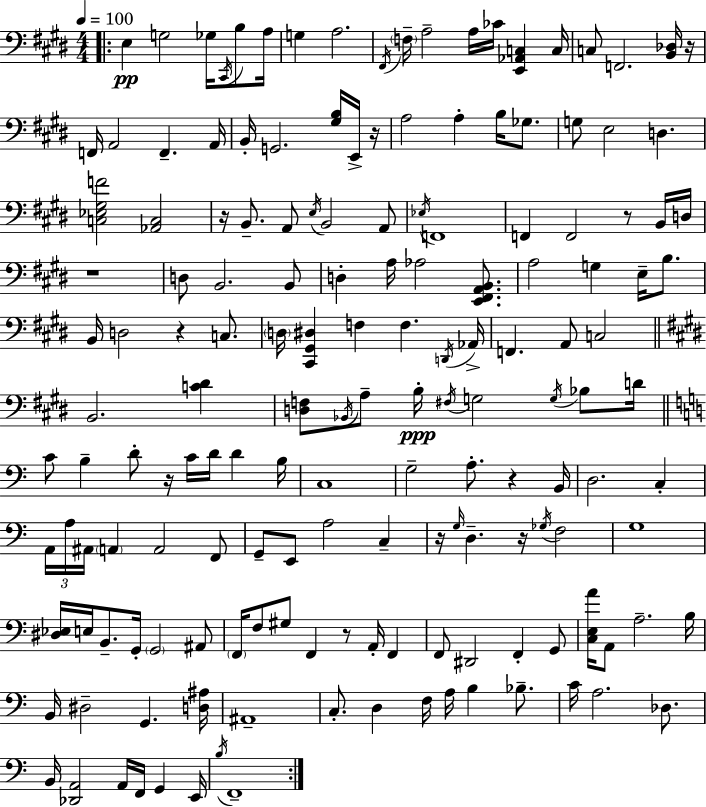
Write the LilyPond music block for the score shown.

{
  \clef bass
  \numericTimeSignature
  \time 4/4
  \key e \major
  \tempo 4 = 100
  \repeat volta 2 { \bar ".|:" e4\pp g2 ges16 \acciaccatura { cis,16 } b8 a16 | g4 a2. | \acciaccatura { fis,16 } \parenthesize f16-- a2-- a16 ces'16 <e, aes, c>4 c16 | c8 f,2. <b, des>16 r16 | \break f,16 a,2 f,4.-- a,16 | b,16-. g,2. <gis b>16 e,16-> r16 | a2 a4-. b16 ges8. | g8 e2 d4. | \break <c ees gis f'>2 <aes, c>2 | r16 b,8.-- a,8 \acciaccatura { e16 } b,2 a,8 | \acciaccatura { ees16 } f,1 | f,4 f,2 r8 b,16 d16 | \break r1 | d8 b,2. b,8 | d4-. a16 aes2 <e, fis, a, b,>8. | a2 g4 e16-- b8. | \break b,16 d2 r4 c8. | \parenthesize d16 <cis, gis, dis>4 f4 f4. \acciaccatura { d,16 } aes,16-> | f,4. a,8 c2 | \bar "||" \break \key e \major b,2. <c' dis'>4 | <d f>8 \acciaccatura { bes,16 } a8-- b16-.\ppp \acciaccatura { fis16 } g2 \acciaccatura { g16 } bes8 d'16 | \bar "||" \break \key c \major c'8 b4-- d'8-. r16 c'16 d'16 d'4 b16 | c1 | g2-- a8.-. r4 b,16 | d2. c4-. | \break \tuplet 3/2 { a,16 a16 ais,16 } \parenthesize a,4 a,2 f,8 | g,8-- e,8 a2 c4-- | r16 \grace { g16 } d4.-- r16 \acciaccatura { ges16 } f2 | g1 | \break <dis ees>16 e16 b,8.-- g,16-. \parenthesize g,2 ais,8 | \parenthesize f,16 f8 gis8 f,4 r8 a,16-. f,4 | f,8 dis,2 f,4-. g,8 | <c e a'>16 a,8 a2.-- b16 | \break b,16 dis2-- g,4. <d ais>16 | ais,1-- | c8.-. d4 f16 a16 b4 bes8.-- | c'16 a2. des8. | \break b,16 <des, a,>2 a,16 f,16 g,4 e,16 | \acciaccatura { b16 } f,1-- | }
}